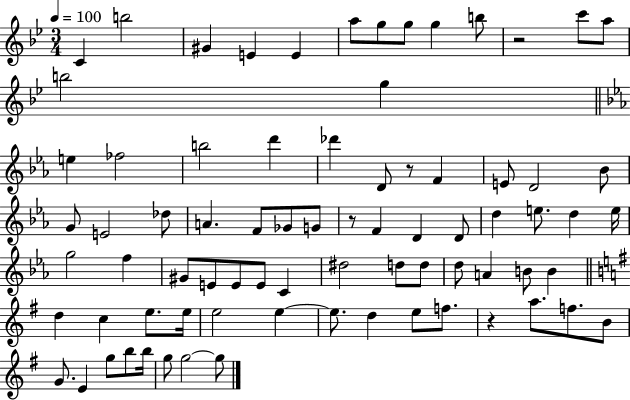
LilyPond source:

{
  \clef treble
  \numericTimeSignature
  \time 3/4
  \key bes \major
  \tempo 4 = 100
  c'4 b''2 | gis'4 e'4 e'4 | a''8 g''8 g''8 g''4 b''8 | r2 c'''8 a''8 | \break b''2 g''4 | \bar "||" \break \key ees \major e''4 fes''2 | b''2 d'''4 | des'''4 d'8 r8 f'4 | e'8 d'2 bes'8 | \break g'8 e'2 des''8 | a'4. f'8 ges'8 g'8 | r8 f'4 d'4 d'8 | d''4 e''8. d''4 e''16 | \break g''2 f''4 | gis'8 e'8 e'8 e'8 c'4 | dis''2 d''8 d''8 | d''8 a'4 b'8 b'4 | \break \bar "||" \break \key g \major d''4 c''4 e''8. e''16 | e''2 e''4~ | e''8. d''4 e''8 f''8. | r4 a''8. f''8. b'8 | \break g'8. e'4 g''8 b''8 b''16 | g''8 g''2~ g''8 | \bar "|."
}